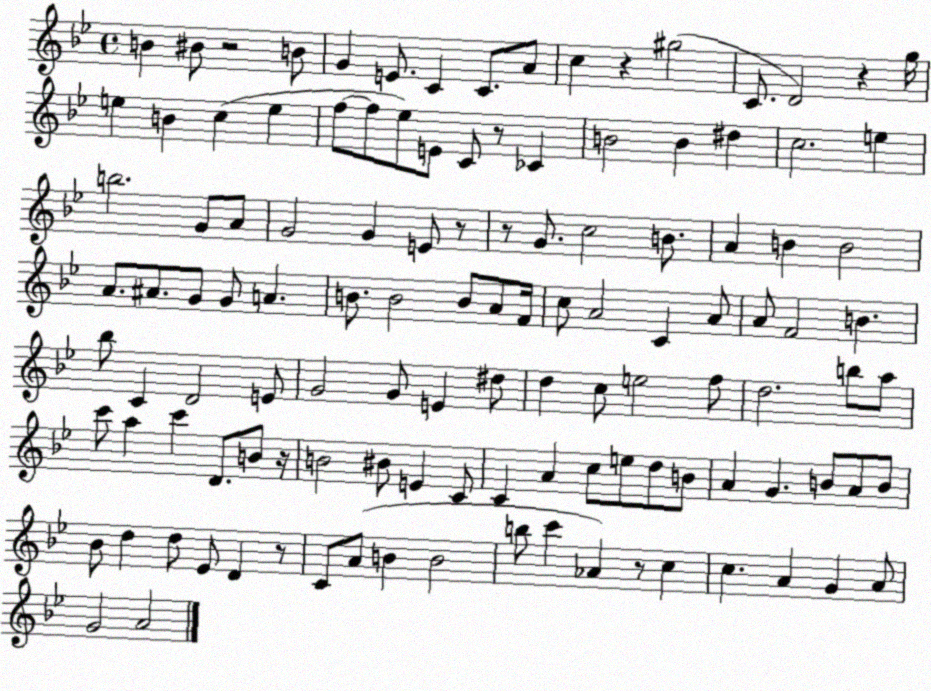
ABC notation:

X:1
T:
M:C
L:1/8
K:Bb
=B2 ^B z4 =B | G2 =E3/2 C2 C3/2 A | c2 z2 (^g4 | C3/2 D4) z2 g/2 |
=e2 =B2 (c2 =e2 | f- f e) =E C z _C2 | =B4 =B2 ^d2 | c6 =e2 |
=b6 G A | G4 G2 =E z | z G3/2 c4 =B3/2 | A2 =B2 =B4 |
A3/2 ^A3/2 G G =A3 | =B3/2 =B4 =B A F/2 | c A4 C2 A | A F4 =B3 |
b C2 D4 =E | G4 G =E2 ^d | d2 c =e4 f | d6 =b a |
c' a2 c'2 D3/2 =B z/2 | =B4 ^B =E2 C | C2 A2 c =e d =B | A2 G3 =B A =B |
B d2 d E D2 z | C (A =B2 =B4 | =b c'2 _A2) z c2 | c3 A2 G2 A |
G4 A4 |]